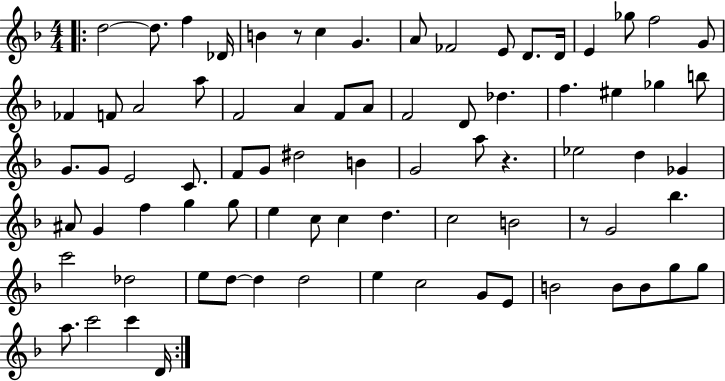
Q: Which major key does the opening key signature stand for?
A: F major